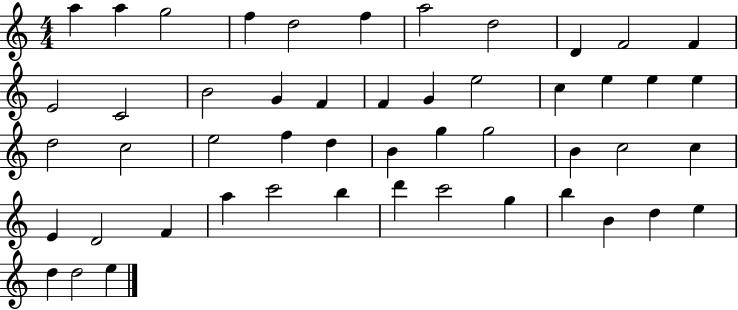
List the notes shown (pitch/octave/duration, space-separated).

A5/q A5/q G5/h F5/q D5/h F5/q A5/h D5/h D4/q F4/h F4/q E4/h C4/h B4/h G4/q F4/q F4/q G4/q E5/h C5/q E5/q E5/q E5/q D5/h C5/h E5/h F5/q D5/q B4/q G5/q G5/h B4/q C5/h C5/q E4/q D4/h F4/q A5/q C6/h B5/q D6/q C6/h G5/q B5/q B4/q D5/q E5/q D5/q D5/h E5/q